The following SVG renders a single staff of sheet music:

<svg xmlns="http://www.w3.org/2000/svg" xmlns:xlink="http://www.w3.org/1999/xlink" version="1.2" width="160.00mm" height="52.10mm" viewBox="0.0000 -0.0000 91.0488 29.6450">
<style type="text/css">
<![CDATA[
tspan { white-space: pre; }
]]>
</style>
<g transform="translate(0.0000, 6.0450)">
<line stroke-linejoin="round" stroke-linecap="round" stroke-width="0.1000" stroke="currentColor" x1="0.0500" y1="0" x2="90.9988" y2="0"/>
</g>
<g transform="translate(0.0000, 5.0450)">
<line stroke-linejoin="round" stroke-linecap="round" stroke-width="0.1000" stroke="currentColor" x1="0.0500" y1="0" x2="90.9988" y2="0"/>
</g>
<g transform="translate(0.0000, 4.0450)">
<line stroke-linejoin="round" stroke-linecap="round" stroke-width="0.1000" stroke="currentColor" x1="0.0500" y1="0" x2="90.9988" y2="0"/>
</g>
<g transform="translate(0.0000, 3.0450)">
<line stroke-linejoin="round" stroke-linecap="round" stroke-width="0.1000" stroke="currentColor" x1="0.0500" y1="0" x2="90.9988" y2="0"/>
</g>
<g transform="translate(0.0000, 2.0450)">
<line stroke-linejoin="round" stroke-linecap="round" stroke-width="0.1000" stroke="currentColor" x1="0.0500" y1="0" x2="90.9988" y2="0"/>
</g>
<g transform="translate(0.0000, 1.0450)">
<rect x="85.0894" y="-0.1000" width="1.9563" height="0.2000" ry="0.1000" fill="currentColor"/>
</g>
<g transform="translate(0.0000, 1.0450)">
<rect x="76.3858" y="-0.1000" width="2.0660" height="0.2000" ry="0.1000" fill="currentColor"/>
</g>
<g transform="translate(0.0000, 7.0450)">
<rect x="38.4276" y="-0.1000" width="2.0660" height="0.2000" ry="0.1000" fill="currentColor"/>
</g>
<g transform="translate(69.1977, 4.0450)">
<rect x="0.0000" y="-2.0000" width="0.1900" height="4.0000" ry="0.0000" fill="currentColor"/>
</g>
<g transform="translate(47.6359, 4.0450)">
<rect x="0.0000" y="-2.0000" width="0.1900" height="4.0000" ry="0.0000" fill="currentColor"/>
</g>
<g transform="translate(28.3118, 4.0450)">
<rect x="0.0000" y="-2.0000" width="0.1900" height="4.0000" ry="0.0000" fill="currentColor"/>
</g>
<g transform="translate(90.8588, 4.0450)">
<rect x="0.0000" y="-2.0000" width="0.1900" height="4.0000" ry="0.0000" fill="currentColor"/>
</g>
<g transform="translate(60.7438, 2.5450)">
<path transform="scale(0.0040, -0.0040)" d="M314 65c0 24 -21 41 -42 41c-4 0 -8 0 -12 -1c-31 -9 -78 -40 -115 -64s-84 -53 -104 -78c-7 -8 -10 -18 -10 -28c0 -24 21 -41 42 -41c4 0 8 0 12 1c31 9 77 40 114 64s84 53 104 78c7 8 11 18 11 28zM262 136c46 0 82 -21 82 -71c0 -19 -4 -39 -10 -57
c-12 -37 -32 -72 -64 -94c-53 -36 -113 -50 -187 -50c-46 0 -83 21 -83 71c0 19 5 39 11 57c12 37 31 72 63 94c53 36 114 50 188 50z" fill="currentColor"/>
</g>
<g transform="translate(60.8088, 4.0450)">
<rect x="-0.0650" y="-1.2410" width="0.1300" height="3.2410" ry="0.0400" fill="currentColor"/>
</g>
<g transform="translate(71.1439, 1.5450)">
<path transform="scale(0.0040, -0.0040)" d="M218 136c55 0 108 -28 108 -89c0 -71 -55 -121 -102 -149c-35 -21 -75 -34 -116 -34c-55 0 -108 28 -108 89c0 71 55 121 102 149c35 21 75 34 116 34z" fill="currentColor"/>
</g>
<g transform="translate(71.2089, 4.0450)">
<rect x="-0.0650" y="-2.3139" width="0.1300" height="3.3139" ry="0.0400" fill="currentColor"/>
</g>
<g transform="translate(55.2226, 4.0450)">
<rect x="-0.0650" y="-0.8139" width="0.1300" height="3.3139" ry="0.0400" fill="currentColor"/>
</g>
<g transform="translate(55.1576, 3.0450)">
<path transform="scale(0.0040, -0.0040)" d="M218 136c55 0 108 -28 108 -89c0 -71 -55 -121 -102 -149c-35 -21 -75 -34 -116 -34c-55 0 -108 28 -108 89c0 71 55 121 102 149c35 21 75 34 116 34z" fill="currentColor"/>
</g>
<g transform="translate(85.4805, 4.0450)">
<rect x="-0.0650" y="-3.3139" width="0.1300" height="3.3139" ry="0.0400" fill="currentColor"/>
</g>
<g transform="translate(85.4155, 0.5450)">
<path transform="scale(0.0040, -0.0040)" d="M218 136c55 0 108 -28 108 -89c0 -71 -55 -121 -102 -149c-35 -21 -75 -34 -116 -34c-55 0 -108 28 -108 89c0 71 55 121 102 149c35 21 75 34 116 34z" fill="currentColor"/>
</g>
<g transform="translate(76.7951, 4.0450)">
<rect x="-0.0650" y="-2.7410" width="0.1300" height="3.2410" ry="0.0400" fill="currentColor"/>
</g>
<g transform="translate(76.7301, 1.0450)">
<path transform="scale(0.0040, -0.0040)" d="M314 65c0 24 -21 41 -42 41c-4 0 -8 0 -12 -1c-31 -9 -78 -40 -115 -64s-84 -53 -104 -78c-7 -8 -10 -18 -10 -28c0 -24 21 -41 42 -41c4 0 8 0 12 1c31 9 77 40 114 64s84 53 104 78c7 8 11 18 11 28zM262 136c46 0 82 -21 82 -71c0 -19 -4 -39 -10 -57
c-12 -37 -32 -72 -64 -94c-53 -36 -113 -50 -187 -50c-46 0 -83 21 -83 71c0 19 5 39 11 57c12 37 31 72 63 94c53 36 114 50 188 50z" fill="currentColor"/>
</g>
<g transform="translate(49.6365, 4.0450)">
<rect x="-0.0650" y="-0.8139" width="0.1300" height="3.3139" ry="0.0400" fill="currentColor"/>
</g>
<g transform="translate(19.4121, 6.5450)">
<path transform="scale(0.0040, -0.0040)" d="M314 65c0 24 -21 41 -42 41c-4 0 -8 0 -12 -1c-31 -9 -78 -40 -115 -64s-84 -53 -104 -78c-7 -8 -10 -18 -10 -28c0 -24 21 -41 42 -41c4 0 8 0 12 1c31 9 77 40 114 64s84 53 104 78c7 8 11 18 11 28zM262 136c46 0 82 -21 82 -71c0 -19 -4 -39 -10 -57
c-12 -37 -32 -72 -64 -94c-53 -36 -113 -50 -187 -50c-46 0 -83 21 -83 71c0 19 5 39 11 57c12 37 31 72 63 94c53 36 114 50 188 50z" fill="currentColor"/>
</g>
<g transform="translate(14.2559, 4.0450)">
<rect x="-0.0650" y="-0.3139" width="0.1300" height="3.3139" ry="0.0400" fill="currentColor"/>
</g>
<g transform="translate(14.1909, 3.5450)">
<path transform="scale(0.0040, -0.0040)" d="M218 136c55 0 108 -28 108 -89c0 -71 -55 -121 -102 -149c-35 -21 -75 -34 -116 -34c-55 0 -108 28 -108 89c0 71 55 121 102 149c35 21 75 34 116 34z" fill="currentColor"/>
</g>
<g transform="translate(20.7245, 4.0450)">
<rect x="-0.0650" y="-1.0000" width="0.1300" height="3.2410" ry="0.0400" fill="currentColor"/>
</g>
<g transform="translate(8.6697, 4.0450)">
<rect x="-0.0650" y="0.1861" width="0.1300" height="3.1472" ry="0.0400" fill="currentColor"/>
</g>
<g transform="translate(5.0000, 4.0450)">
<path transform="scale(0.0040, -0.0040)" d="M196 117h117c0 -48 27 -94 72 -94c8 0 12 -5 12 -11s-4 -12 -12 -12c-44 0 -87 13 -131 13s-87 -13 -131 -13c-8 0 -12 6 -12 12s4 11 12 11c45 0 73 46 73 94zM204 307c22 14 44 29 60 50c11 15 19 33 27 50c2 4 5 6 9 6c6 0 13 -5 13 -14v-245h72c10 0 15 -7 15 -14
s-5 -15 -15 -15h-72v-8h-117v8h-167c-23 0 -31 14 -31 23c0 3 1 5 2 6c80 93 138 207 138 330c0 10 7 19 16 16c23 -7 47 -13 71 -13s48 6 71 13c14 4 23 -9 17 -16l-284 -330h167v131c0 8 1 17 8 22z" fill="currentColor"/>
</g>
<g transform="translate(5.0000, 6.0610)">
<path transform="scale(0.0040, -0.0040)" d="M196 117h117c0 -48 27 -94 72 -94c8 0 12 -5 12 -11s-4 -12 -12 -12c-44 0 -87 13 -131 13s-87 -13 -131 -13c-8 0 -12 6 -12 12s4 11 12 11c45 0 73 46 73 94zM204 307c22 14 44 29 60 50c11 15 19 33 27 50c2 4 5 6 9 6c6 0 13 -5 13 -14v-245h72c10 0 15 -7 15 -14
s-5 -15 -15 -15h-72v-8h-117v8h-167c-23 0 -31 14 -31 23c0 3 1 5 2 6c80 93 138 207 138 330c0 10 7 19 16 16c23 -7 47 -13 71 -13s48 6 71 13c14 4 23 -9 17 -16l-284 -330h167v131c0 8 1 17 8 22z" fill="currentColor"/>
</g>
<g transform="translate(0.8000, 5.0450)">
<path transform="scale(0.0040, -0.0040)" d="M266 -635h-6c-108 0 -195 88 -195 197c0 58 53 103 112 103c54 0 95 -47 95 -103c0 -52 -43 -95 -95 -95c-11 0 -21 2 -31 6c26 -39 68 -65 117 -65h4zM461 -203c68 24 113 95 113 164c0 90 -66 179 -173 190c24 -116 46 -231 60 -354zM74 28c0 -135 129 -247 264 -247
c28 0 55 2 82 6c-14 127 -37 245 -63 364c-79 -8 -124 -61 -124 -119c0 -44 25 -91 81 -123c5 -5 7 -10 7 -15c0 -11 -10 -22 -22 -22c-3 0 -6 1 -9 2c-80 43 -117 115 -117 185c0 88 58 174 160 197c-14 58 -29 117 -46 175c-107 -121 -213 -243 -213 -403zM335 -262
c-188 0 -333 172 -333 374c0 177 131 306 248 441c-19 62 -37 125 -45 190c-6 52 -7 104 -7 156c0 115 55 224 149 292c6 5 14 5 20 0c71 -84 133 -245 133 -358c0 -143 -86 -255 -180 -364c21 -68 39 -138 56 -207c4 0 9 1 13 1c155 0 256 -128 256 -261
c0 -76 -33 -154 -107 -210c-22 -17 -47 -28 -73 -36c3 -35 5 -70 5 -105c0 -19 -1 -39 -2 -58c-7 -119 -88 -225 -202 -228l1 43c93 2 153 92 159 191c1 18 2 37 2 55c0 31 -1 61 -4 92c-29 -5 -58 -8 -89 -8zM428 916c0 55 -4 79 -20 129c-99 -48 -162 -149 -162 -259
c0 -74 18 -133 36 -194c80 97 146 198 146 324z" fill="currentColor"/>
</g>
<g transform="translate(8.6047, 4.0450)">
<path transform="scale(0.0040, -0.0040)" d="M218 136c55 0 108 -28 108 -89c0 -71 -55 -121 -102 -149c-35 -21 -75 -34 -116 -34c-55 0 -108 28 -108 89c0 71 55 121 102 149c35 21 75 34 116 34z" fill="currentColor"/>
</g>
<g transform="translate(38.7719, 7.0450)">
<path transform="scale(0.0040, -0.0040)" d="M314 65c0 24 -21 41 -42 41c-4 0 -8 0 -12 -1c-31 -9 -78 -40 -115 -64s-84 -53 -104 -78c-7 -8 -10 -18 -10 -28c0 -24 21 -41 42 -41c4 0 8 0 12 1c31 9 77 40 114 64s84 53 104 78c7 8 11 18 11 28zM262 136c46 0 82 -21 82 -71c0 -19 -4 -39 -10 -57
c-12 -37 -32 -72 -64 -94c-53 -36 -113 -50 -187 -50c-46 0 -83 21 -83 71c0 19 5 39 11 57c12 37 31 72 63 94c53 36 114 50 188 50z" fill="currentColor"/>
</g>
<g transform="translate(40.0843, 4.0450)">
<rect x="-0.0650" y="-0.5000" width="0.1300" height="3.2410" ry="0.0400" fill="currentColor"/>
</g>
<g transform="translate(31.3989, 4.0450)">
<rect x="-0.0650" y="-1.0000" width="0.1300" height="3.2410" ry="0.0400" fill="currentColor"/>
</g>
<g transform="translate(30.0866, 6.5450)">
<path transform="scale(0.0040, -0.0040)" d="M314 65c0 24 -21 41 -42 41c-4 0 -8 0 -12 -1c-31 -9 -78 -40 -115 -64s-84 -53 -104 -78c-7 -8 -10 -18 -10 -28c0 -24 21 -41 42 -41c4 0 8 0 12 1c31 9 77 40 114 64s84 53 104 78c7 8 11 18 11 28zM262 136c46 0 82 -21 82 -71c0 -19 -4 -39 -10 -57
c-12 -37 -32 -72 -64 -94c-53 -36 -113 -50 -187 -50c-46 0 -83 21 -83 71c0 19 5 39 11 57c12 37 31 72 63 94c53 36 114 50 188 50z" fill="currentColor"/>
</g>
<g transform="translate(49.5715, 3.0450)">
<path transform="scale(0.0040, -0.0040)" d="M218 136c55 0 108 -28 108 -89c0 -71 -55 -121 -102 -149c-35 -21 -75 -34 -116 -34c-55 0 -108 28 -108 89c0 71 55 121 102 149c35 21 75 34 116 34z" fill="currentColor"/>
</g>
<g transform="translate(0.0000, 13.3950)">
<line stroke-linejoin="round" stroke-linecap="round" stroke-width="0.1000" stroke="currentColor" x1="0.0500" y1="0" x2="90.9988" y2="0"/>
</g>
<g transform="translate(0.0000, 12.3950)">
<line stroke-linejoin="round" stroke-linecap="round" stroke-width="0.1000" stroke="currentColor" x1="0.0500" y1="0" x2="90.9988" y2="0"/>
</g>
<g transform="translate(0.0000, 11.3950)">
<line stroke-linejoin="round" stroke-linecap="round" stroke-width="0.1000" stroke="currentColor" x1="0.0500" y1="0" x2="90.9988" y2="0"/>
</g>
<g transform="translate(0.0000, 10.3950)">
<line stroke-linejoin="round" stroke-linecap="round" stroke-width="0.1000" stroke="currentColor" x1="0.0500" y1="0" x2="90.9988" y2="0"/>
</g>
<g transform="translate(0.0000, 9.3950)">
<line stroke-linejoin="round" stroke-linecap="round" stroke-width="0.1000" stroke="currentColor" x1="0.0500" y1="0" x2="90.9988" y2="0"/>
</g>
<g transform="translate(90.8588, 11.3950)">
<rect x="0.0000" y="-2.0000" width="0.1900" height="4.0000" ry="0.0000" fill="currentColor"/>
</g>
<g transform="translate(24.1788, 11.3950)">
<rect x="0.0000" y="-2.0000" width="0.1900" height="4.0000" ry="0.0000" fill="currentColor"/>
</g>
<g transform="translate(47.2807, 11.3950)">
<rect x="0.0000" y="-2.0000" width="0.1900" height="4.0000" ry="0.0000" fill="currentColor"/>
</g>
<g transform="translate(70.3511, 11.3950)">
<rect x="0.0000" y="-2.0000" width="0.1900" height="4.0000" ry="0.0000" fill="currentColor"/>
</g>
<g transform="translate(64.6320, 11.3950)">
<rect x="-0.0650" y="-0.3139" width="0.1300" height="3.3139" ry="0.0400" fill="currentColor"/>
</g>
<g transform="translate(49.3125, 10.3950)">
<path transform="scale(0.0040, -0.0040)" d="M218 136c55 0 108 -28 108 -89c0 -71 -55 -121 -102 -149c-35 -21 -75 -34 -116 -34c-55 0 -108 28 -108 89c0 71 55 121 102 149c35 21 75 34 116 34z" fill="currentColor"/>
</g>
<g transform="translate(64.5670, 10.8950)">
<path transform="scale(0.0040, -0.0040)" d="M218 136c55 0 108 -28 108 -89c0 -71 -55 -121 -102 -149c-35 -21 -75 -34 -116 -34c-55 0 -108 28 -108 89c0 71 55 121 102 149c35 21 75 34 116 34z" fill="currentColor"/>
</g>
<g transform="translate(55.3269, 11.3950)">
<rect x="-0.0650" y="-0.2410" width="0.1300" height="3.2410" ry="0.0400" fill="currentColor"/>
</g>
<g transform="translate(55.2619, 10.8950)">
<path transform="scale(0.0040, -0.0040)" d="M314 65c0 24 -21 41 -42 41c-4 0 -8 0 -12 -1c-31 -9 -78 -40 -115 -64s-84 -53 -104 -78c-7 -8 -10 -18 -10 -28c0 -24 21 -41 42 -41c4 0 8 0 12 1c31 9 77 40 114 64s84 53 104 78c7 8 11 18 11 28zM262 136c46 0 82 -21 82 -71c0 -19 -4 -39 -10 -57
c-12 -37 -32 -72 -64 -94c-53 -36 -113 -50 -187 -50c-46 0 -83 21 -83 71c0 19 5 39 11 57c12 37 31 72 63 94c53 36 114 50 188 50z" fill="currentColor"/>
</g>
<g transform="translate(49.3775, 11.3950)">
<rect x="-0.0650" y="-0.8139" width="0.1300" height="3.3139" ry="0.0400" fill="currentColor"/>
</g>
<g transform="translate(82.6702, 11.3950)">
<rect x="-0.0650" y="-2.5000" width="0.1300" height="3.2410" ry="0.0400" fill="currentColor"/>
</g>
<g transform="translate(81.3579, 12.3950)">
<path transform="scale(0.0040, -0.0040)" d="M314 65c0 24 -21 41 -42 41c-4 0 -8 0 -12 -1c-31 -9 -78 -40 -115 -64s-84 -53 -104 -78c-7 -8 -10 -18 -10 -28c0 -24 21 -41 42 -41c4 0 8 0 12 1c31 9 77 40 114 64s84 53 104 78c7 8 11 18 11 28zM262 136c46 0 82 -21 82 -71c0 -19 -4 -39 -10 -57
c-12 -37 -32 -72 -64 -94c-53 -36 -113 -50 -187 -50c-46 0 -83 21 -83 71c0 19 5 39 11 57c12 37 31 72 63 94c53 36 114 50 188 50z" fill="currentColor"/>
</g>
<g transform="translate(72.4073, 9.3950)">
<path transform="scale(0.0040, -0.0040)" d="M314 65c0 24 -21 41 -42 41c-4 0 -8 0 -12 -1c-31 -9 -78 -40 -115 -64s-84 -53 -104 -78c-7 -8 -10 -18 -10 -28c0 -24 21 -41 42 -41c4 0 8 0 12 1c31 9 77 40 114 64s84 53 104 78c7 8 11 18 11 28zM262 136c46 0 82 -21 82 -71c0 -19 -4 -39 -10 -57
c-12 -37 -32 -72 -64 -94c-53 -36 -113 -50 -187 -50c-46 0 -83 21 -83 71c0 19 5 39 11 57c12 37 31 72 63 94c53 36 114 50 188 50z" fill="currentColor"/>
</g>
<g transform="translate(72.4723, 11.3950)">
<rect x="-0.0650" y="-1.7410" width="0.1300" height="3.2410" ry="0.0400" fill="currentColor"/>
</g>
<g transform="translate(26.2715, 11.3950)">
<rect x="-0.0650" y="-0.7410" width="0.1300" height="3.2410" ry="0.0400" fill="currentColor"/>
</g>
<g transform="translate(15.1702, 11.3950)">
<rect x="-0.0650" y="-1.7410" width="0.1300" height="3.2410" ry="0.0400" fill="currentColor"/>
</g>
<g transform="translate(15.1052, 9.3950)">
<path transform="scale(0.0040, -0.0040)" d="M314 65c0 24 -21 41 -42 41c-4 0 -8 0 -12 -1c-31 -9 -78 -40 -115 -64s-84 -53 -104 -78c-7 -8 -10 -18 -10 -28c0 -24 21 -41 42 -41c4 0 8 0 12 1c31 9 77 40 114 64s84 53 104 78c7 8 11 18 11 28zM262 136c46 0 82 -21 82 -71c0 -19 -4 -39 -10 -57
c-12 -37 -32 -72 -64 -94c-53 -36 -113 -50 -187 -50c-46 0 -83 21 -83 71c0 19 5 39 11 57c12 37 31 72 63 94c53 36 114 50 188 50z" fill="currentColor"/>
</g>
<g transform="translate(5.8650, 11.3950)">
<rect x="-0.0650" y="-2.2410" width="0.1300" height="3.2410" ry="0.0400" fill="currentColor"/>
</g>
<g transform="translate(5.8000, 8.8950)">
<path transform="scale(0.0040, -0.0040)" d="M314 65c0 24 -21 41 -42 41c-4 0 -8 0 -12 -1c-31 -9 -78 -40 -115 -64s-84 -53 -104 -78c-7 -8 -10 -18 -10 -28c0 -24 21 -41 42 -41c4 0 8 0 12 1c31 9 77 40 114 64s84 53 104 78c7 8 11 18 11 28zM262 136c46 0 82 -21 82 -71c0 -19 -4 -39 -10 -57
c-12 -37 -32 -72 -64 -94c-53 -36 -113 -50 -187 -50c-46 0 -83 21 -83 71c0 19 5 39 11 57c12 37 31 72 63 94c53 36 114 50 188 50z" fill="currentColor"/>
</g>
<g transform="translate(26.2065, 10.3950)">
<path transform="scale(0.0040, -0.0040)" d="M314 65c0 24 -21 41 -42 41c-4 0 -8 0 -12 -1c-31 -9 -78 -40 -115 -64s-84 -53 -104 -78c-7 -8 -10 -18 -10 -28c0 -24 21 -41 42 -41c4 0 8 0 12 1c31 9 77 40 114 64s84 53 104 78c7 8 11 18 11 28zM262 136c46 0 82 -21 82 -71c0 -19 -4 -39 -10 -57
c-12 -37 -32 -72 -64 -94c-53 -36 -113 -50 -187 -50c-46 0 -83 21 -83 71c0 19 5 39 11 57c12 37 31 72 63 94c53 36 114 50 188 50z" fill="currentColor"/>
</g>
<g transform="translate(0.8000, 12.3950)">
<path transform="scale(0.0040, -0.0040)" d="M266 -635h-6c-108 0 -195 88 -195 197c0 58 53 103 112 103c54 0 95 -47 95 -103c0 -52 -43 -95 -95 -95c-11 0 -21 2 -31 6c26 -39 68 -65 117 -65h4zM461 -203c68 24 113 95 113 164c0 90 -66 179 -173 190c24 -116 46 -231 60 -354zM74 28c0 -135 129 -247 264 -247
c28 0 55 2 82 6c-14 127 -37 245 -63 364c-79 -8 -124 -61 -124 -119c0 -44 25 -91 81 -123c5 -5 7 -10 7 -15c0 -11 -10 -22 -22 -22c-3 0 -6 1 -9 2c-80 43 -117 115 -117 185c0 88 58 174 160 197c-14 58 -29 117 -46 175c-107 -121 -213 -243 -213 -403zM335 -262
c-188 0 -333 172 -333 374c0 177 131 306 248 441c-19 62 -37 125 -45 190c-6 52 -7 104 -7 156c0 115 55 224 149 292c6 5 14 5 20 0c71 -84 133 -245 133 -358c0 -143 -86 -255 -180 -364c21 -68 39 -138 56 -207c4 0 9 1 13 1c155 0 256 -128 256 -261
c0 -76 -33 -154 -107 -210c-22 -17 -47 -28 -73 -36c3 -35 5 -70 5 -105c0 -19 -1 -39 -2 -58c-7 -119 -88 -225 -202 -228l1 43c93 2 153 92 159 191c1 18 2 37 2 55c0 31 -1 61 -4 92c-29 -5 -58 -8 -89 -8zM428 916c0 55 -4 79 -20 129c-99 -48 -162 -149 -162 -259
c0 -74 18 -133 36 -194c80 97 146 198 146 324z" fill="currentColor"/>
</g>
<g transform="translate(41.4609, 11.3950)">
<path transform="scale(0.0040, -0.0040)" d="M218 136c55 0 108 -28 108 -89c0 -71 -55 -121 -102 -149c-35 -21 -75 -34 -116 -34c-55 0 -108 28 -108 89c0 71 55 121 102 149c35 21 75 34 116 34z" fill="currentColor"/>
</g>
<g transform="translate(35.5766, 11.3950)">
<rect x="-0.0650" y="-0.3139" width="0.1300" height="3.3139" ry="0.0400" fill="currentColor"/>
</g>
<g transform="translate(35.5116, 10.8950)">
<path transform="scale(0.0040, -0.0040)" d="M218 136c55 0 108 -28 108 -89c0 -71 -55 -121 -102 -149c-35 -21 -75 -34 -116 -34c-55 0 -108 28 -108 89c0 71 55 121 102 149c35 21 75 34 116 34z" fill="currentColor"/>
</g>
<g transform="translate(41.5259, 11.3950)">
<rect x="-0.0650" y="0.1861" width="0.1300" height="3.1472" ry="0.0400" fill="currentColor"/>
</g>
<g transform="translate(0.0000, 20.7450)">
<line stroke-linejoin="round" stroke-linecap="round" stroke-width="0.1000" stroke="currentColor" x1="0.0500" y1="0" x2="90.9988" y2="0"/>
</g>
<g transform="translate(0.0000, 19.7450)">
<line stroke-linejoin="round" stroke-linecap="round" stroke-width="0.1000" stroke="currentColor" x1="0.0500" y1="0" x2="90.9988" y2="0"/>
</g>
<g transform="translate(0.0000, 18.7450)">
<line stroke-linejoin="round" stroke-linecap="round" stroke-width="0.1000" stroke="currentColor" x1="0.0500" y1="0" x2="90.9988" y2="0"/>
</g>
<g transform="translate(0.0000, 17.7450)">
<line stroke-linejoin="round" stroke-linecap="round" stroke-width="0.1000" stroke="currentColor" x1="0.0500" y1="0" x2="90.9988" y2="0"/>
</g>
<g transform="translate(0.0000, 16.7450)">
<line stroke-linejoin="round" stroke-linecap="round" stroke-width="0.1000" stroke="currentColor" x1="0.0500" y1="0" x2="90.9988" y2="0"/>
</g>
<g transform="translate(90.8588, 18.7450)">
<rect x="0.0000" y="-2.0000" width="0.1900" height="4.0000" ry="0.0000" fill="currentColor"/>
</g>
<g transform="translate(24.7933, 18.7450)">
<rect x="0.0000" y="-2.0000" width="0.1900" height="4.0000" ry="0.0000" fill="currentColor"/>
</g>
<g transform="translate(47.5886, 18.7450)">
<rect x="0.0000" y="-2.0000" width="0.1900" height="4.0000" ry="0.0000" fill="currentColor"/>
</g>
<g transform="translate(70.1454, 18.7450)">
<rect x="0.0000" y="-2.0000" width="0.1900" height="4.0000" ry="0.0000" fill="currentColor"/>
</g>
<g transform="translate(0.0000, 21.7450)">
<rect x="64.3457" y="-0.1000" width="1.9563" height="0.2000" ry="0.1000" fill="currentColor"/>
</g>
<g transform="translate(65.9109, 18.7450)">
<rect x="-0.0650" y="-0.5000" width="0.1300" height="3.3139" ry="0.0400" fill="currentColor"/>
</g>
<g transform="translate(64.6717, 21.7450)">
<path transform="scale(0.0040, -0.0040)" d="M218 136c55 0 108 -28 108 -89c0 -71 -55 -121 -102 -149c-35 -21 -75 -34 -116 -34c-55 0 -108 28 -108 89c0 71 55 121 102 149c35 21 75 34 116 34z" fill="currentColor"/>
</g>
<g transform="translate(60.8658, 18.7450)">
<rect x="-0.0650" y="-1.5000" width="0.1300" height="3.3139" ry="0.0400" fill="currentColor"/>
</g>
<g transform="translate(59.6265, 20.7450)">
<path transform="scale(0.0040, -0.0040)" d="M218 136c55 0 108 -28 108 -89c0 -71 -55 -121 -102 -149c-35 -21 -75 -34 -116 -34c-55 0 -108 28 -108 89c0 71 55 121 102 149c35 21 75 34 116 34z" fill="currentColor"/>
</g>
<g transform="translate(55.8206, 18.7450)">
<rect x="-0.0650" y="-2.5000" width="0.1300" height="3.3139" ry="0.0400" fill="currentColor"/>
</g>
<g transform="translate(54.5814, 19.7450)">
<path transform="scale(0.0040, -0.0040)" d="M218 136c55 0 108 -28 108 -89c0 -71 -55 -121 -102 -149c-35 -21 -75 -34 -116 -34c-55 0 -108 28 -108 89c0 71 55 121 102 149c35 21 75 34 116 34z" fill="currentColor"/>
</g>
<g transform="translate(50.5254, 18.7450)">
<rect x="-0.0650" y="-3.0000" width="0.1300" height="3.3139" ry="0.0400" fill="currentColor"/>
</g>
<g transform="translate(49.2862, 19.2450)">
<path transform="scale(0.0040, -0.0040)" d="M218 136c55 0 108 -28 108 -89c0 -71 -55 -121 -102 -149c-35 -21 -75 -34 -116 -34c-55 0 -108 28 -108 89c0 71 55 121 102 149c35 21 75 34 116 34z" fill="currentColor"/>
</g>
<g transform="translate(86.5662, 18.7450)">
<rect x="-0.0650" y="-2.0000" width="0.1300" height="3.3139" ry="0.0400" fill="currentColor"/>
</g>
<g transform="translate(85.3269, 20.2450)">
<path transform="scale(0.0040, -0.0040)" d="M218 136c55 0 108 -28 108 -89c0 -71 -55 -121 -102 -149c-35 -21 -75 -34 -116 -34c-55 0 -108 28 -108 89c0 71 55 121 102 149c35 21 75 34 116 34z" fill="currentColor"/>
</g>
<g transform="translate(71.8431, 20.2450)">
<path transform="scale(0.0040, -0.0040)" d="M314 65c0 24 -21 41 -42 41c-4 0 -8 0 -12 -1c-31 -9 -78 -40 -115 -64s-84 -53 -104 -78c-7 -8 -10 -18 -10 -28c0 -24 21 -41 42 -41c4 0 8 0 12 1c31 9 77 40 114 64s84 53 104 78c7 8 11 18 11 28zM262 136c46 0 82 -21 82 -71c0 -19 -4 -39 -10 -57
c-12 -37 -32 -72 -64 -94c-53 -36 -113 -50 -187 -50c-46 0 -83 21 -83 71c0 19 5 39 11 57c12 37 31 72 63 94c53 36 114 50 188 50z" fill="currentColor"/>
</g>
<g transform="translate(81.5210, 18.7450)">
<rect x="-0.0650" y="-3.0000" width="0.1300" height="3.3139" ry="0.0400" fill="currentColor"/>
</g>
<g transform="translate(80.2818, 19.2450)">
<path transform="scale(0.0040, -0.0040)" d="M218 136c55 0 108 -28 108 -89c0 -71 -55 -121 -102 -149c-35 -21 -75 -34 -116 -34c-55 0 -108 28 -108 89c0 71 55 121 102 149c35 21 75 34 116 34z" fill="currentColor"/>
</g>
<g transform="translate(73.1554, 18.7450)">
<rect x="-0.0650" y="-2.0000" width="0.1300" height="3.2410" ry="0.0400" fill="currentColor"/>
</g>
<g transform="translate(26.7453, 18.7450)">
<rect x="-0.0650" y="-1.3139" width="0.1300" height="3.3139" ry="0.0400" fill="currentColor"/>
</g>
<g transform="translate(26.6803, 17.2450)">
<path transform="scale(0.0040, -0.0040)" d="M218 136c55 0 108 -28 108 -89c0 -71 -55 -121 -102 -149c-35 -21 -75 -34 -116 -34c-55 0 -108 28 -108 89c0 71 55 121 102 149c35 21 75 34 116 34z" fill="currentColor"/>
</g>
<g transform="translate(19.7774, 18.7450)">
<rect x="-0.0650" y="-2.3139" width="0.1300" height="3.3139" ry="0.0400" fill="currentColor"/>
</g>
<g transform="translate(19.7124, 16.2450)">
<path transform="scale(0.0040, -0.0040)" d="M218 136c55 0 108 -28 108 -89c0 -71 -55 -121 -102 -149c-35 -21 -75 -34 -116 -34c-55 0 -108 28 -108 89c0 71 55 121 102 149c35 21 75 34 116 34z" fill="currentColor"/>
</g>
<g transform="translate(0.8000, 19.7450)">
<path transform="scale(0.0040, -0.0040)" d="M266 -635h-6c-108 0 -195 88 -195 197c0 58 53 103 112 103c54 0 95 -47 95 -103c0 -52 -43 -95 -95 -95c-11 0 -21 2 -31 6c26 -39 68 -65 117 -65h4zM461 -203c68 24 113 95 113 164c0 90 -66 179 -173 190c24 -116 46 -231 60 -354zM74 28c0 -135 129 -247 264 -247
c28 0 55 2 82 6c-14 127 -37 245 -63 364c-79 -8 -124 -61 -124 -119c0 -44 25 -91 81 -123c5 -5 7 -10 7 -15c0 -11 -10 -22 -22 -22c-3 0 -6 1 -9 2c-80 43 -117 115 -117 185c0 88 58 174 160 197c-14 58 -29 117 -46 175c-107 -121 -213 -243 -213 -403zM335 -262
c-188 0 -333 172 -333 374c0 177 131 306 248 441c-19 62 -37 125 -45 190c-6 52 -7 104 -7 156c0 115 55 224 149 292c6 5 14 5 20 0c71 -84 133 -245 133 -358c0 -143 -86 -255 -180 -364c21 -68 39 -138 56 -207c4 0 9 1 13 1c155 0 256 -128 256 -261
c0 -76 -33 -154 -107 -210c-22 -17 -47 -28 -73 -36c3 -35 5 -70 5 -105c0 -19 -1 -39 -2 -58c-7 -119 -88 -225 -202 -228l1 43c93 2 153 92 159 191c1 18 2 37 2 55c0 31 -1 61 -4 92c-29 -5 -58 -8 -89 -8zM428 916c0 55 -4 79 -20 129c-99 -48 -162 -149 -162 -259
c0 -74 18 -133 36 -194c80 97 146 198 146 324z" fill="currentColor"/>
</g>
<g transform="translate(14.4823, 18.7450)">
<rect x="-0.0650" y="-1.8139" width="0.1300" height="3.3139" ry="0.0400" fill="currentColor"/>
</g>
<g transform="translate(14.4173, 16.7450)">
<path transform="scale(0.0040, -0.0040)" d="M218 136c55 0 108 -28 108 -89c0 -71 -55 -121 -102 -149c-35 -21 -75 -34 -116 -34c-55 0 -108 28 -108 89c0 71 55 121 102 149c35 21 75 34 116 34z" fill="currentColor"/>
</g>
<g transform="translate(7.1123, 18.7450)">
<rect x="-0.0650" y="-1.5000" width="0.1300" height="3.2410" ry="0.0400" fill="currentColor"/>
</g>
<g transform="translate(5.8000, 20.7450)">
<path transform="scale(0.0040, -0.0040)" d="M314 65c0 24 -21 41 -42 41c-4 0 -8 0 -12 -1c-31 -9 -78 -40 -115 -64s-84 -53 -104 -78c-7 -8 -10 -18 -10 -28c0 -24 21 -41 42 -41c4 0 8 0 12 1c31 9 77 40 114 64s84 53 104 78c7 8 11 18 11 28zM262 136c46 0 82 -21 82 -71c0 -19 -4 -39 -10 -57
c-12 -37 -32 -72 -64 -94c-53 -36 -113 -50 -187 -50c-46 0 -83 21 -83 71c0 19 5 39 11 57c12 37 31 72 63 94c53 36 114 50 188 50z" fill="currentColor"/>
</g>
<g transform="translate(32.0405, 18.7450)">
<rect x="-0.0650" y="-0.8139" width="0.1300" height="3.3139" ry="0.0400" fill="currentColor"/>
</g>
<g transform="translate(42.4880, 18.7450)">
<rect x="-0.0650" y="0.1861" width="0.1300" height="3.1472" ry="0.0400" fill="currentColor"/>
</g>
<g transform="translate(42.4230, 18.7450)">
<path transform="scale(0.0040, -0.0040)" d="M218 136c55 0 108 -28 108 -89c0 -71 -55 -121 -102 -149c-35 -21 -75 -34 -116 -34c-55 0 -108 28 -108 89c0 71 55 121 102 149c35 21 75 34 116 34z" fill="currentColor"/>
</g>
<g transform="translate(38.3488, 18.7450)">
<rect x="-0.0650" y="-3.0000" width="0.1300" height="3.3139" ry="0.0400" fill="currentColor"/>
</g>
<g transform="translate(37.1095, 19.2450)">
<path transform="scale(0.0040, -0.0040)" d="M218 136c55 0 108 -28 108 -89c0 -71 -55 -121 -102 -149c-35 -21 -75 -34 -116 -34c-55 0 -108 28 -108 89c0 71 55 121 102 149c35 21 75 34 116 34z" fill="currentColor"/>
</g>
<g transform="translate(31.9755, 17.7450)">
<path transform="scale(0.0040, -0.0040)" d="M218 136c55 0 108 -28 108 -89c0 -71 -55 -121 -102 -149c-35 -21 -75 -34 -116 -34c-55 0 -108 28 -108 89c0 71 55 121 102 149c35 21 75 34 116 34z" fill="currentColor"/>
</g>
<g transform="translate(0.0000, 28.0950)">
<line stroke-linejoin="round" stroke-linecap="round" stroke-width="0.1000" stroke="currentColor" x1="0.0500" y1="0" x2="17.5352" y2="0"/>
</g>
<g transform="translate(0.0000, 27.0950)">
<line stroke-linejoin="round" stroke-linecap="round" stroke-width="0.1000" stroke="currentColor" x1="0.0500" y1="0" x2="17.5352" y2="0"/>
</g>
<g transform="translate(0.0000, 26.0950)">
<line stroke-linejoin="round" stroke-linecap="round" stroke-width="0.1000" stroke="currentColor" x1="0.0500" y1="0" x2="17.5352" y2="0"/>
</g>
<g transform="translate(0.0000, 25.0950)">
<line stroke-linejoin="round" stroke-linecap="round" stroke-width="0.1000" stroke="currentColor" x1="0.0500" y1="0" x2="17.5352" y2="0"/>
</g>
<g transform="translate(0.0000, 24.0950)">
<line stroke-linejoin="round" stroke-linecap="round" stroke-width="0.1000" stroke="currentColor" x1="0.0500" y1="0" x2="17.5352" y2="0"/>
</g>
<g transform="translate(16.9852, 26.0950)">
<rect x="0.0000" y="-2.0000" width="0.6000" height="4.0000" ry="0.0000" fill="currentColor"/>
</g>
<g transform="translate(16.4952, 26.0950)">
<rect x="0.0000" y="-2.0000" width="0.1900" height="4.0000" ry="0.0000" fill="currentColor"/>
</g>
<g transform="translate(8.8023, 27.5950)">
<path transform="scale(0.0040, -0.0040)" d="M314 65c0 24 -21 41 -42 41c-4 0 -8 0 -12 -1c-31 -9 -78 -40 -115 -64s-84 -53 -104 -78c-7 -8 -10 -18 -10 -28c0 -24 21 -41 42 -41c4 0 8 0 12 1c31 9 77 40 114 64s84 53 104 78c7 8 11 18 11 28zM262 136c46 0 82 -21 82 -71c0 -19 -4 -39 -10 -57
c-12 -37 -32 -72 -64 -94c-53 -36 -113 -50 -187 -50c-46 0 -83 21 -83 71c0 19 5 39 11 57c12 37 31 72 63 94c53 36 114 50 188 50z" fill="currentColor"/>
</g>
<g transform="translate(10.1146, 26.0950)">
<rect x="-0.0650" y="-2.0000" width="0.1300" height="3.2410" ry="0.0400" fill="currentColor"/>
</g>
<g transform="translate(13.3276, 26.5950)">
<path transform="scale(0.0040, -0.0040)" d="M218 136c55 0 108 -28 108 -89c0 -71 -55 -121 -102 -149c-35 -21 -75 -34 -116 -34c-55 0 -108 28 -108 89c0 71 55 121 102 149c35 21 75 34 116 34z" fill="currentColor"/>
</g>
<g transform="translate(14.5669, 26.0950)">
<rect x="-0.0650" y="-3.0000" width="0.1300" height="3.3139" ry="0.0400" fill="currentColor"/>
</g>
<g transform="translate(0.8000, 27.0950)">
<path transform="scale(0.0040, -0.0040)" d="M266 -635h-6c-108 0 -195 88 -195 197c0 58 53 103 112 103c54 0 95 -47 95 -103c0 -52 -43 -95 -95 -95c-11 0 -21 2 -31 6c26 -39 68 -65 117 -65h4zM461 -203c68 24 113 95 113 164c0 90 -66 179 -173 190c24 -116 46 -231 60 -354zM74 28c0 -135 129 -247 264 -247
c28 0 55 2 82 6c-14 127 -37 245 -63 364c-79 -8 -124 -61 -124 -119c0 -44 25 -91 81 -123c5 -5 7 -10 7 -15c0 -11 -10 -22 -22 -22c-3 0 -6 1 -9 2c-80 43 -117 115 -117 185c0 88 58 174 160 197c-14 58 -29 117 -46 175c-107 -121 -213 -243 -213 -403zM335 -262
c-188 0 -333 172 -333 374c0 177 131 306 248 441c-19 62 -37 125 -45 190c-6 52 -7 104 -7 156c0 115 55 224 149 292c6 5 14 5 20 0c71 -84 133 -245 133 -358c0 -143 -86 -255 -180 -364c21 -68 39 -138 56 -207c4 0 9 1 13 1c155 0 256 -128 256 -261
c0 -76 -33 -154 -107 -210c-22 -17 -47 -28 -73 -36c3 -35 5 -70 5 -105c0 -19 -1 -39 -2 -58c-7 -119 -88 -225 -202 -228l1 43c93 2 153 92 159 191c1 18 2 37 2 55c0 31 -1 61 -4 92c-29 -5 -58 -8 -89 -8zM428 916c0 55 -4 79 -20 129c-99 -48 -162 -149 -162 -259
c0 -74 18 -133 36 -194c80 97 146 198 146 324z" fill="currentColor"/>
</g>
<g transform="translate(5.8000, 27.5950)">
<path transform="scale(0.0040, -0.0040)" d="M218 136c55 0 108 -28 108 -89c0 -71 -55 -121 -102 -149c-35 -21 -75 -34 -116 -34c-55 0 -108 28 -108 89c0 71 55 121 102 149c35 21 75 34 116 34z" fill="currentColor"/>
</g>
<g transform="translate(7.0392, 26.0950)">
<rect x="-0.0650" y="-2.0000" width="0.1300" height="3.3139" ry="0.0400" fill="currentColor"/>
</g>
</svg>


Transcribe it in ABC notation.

X:1
T:
M:4/4
L:1/8
K:C
B2 c2 D4 | D4 C4 | d2 d2 e4 | g2 a4 b2 |
g4 f4 | d4 c2 B2 | d2 c4 c2 | f4 G4 |
E4 f2 g2 | e2 d2 A2 B2 | A2 G2 E2 C2 | F4 A2 F2 |
F2 F4 A2 |]